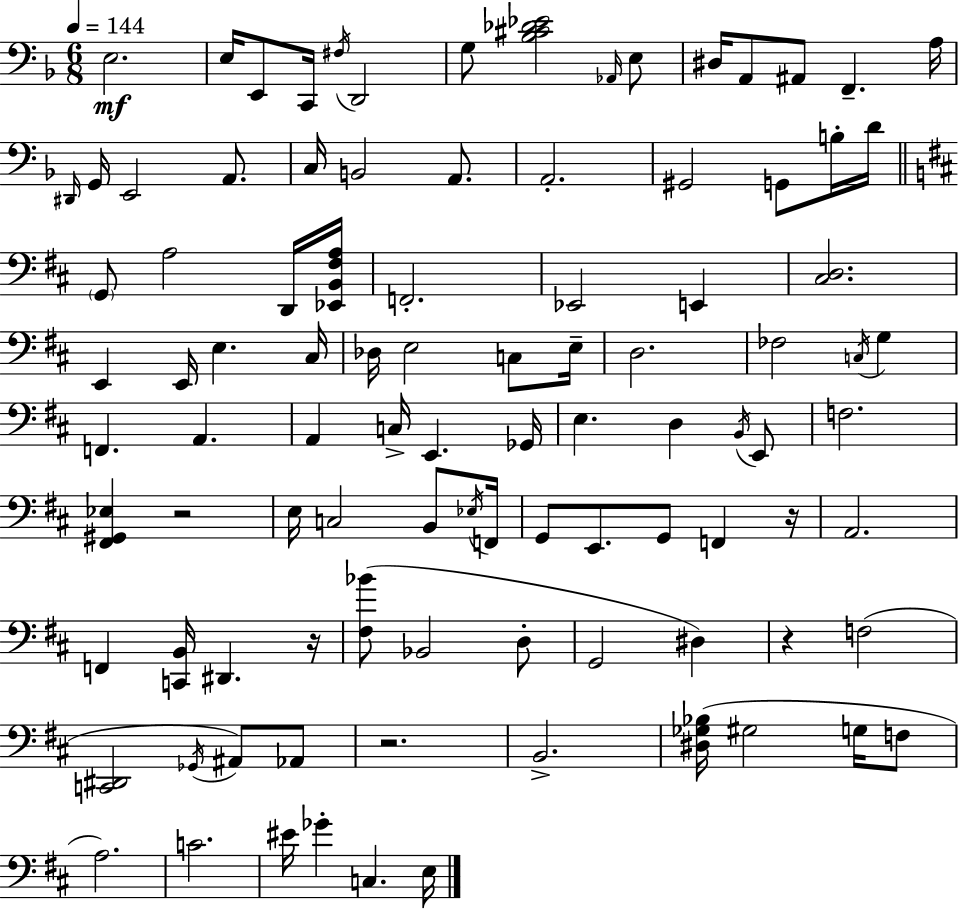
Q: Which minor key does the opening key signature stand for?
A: D minor